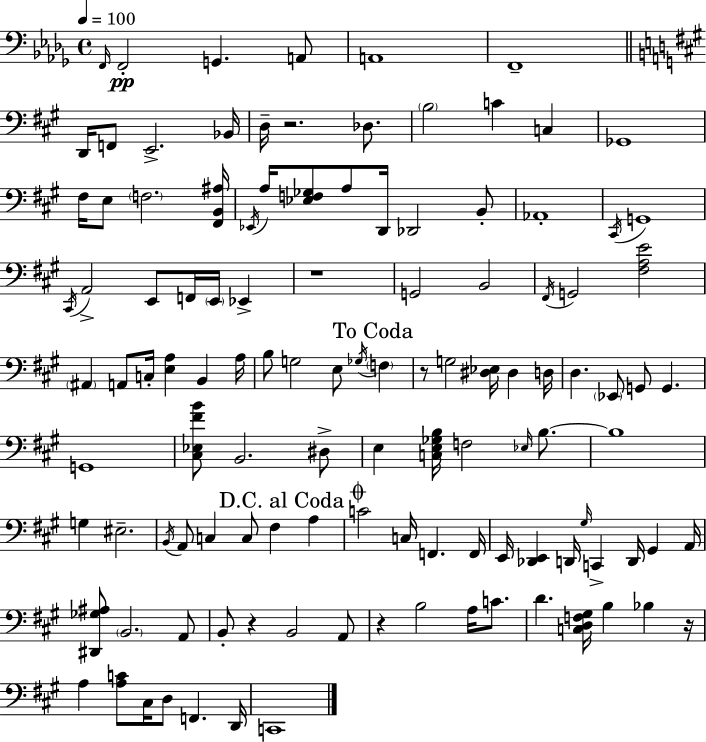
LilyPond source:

{
  \clef bass
  \time 4/4
  \defaultTimeSignature
  \key bes \minor
  \tempo 4 = 100
  \grace { f,16 }\pp f,2-. g,4. a,8 | a,1 | f,1-- | \bar "||" \break \key a \major d,16 f,8 e,2.-> bes,16 | d16-- r2. des8. | \parenthesize b2 c'4 c4 | ges,1 | \break fis16 e8 \parenthesize f2. <fis, b, ais>16 | \acciaccatura { ees,16 } a16 <ees f ges>8 a8 d,16 des,2 b,8-. | aes,1-. | \acciaccatura { cis,16 } g,1 | \break \acciaccatura { cis,16 } a,2-> e,8 f,16 \parenthesize e,16 ees,4-> | r1 | g,2 b,2 | \acciaccatura { fis,16 } g,2 <fis a e'>2 | \break \parenthesize ais,4 a,8 c16-. <e a>4 b,4 a16 | b8 g2 e8 \acciaccatura { ges16 } \parenthesize f4 | \once \override Score.RehearsalMark.break-visibility = #begin-of-line-invisible \once \override Score.RehearsalMark.self-alignment-X = #RIGHT \mark "To Coda" r8 g2 <dis ees>16 dis4 d16 | d4. \parenthesize ees,8 g,8 g,4. | \break g,1 | <cis ees fis' b'>8 b,2. dis8-> | e4 <c e ges b>16 f2 \grace { ees16 } b8.~ | b1 | \break g4 eis2.-- | \acciaccatura { b,16 } a,8 c4 c8 fis4 a4 | \once \override Score.RehearsalMark.break-visibility = #begin-of-line-invisible \once \override Score.RehearsalMark.self-alignment-X = #RIGHT \mark "D.C. al Coda" <>^\markup { \musicglyph "scripts.coda" } c'2 c16 f,4. f,16 | e,16 <des, e,>4 d,16 \grace { gis16 } c,4-> d,16 gis,4 a,16 | \break <dis, ges ais>8 \parenthesize b,2. a,8 | b,8-. r4 b,2 a,8 | r4 b2 a16 c'8. | d'4. <c d f gis>16 b4 bes4 r16 | \break a4 <a c'>8 cis16 d8 f,4. d,16 | c,1 | \bar "|."
}